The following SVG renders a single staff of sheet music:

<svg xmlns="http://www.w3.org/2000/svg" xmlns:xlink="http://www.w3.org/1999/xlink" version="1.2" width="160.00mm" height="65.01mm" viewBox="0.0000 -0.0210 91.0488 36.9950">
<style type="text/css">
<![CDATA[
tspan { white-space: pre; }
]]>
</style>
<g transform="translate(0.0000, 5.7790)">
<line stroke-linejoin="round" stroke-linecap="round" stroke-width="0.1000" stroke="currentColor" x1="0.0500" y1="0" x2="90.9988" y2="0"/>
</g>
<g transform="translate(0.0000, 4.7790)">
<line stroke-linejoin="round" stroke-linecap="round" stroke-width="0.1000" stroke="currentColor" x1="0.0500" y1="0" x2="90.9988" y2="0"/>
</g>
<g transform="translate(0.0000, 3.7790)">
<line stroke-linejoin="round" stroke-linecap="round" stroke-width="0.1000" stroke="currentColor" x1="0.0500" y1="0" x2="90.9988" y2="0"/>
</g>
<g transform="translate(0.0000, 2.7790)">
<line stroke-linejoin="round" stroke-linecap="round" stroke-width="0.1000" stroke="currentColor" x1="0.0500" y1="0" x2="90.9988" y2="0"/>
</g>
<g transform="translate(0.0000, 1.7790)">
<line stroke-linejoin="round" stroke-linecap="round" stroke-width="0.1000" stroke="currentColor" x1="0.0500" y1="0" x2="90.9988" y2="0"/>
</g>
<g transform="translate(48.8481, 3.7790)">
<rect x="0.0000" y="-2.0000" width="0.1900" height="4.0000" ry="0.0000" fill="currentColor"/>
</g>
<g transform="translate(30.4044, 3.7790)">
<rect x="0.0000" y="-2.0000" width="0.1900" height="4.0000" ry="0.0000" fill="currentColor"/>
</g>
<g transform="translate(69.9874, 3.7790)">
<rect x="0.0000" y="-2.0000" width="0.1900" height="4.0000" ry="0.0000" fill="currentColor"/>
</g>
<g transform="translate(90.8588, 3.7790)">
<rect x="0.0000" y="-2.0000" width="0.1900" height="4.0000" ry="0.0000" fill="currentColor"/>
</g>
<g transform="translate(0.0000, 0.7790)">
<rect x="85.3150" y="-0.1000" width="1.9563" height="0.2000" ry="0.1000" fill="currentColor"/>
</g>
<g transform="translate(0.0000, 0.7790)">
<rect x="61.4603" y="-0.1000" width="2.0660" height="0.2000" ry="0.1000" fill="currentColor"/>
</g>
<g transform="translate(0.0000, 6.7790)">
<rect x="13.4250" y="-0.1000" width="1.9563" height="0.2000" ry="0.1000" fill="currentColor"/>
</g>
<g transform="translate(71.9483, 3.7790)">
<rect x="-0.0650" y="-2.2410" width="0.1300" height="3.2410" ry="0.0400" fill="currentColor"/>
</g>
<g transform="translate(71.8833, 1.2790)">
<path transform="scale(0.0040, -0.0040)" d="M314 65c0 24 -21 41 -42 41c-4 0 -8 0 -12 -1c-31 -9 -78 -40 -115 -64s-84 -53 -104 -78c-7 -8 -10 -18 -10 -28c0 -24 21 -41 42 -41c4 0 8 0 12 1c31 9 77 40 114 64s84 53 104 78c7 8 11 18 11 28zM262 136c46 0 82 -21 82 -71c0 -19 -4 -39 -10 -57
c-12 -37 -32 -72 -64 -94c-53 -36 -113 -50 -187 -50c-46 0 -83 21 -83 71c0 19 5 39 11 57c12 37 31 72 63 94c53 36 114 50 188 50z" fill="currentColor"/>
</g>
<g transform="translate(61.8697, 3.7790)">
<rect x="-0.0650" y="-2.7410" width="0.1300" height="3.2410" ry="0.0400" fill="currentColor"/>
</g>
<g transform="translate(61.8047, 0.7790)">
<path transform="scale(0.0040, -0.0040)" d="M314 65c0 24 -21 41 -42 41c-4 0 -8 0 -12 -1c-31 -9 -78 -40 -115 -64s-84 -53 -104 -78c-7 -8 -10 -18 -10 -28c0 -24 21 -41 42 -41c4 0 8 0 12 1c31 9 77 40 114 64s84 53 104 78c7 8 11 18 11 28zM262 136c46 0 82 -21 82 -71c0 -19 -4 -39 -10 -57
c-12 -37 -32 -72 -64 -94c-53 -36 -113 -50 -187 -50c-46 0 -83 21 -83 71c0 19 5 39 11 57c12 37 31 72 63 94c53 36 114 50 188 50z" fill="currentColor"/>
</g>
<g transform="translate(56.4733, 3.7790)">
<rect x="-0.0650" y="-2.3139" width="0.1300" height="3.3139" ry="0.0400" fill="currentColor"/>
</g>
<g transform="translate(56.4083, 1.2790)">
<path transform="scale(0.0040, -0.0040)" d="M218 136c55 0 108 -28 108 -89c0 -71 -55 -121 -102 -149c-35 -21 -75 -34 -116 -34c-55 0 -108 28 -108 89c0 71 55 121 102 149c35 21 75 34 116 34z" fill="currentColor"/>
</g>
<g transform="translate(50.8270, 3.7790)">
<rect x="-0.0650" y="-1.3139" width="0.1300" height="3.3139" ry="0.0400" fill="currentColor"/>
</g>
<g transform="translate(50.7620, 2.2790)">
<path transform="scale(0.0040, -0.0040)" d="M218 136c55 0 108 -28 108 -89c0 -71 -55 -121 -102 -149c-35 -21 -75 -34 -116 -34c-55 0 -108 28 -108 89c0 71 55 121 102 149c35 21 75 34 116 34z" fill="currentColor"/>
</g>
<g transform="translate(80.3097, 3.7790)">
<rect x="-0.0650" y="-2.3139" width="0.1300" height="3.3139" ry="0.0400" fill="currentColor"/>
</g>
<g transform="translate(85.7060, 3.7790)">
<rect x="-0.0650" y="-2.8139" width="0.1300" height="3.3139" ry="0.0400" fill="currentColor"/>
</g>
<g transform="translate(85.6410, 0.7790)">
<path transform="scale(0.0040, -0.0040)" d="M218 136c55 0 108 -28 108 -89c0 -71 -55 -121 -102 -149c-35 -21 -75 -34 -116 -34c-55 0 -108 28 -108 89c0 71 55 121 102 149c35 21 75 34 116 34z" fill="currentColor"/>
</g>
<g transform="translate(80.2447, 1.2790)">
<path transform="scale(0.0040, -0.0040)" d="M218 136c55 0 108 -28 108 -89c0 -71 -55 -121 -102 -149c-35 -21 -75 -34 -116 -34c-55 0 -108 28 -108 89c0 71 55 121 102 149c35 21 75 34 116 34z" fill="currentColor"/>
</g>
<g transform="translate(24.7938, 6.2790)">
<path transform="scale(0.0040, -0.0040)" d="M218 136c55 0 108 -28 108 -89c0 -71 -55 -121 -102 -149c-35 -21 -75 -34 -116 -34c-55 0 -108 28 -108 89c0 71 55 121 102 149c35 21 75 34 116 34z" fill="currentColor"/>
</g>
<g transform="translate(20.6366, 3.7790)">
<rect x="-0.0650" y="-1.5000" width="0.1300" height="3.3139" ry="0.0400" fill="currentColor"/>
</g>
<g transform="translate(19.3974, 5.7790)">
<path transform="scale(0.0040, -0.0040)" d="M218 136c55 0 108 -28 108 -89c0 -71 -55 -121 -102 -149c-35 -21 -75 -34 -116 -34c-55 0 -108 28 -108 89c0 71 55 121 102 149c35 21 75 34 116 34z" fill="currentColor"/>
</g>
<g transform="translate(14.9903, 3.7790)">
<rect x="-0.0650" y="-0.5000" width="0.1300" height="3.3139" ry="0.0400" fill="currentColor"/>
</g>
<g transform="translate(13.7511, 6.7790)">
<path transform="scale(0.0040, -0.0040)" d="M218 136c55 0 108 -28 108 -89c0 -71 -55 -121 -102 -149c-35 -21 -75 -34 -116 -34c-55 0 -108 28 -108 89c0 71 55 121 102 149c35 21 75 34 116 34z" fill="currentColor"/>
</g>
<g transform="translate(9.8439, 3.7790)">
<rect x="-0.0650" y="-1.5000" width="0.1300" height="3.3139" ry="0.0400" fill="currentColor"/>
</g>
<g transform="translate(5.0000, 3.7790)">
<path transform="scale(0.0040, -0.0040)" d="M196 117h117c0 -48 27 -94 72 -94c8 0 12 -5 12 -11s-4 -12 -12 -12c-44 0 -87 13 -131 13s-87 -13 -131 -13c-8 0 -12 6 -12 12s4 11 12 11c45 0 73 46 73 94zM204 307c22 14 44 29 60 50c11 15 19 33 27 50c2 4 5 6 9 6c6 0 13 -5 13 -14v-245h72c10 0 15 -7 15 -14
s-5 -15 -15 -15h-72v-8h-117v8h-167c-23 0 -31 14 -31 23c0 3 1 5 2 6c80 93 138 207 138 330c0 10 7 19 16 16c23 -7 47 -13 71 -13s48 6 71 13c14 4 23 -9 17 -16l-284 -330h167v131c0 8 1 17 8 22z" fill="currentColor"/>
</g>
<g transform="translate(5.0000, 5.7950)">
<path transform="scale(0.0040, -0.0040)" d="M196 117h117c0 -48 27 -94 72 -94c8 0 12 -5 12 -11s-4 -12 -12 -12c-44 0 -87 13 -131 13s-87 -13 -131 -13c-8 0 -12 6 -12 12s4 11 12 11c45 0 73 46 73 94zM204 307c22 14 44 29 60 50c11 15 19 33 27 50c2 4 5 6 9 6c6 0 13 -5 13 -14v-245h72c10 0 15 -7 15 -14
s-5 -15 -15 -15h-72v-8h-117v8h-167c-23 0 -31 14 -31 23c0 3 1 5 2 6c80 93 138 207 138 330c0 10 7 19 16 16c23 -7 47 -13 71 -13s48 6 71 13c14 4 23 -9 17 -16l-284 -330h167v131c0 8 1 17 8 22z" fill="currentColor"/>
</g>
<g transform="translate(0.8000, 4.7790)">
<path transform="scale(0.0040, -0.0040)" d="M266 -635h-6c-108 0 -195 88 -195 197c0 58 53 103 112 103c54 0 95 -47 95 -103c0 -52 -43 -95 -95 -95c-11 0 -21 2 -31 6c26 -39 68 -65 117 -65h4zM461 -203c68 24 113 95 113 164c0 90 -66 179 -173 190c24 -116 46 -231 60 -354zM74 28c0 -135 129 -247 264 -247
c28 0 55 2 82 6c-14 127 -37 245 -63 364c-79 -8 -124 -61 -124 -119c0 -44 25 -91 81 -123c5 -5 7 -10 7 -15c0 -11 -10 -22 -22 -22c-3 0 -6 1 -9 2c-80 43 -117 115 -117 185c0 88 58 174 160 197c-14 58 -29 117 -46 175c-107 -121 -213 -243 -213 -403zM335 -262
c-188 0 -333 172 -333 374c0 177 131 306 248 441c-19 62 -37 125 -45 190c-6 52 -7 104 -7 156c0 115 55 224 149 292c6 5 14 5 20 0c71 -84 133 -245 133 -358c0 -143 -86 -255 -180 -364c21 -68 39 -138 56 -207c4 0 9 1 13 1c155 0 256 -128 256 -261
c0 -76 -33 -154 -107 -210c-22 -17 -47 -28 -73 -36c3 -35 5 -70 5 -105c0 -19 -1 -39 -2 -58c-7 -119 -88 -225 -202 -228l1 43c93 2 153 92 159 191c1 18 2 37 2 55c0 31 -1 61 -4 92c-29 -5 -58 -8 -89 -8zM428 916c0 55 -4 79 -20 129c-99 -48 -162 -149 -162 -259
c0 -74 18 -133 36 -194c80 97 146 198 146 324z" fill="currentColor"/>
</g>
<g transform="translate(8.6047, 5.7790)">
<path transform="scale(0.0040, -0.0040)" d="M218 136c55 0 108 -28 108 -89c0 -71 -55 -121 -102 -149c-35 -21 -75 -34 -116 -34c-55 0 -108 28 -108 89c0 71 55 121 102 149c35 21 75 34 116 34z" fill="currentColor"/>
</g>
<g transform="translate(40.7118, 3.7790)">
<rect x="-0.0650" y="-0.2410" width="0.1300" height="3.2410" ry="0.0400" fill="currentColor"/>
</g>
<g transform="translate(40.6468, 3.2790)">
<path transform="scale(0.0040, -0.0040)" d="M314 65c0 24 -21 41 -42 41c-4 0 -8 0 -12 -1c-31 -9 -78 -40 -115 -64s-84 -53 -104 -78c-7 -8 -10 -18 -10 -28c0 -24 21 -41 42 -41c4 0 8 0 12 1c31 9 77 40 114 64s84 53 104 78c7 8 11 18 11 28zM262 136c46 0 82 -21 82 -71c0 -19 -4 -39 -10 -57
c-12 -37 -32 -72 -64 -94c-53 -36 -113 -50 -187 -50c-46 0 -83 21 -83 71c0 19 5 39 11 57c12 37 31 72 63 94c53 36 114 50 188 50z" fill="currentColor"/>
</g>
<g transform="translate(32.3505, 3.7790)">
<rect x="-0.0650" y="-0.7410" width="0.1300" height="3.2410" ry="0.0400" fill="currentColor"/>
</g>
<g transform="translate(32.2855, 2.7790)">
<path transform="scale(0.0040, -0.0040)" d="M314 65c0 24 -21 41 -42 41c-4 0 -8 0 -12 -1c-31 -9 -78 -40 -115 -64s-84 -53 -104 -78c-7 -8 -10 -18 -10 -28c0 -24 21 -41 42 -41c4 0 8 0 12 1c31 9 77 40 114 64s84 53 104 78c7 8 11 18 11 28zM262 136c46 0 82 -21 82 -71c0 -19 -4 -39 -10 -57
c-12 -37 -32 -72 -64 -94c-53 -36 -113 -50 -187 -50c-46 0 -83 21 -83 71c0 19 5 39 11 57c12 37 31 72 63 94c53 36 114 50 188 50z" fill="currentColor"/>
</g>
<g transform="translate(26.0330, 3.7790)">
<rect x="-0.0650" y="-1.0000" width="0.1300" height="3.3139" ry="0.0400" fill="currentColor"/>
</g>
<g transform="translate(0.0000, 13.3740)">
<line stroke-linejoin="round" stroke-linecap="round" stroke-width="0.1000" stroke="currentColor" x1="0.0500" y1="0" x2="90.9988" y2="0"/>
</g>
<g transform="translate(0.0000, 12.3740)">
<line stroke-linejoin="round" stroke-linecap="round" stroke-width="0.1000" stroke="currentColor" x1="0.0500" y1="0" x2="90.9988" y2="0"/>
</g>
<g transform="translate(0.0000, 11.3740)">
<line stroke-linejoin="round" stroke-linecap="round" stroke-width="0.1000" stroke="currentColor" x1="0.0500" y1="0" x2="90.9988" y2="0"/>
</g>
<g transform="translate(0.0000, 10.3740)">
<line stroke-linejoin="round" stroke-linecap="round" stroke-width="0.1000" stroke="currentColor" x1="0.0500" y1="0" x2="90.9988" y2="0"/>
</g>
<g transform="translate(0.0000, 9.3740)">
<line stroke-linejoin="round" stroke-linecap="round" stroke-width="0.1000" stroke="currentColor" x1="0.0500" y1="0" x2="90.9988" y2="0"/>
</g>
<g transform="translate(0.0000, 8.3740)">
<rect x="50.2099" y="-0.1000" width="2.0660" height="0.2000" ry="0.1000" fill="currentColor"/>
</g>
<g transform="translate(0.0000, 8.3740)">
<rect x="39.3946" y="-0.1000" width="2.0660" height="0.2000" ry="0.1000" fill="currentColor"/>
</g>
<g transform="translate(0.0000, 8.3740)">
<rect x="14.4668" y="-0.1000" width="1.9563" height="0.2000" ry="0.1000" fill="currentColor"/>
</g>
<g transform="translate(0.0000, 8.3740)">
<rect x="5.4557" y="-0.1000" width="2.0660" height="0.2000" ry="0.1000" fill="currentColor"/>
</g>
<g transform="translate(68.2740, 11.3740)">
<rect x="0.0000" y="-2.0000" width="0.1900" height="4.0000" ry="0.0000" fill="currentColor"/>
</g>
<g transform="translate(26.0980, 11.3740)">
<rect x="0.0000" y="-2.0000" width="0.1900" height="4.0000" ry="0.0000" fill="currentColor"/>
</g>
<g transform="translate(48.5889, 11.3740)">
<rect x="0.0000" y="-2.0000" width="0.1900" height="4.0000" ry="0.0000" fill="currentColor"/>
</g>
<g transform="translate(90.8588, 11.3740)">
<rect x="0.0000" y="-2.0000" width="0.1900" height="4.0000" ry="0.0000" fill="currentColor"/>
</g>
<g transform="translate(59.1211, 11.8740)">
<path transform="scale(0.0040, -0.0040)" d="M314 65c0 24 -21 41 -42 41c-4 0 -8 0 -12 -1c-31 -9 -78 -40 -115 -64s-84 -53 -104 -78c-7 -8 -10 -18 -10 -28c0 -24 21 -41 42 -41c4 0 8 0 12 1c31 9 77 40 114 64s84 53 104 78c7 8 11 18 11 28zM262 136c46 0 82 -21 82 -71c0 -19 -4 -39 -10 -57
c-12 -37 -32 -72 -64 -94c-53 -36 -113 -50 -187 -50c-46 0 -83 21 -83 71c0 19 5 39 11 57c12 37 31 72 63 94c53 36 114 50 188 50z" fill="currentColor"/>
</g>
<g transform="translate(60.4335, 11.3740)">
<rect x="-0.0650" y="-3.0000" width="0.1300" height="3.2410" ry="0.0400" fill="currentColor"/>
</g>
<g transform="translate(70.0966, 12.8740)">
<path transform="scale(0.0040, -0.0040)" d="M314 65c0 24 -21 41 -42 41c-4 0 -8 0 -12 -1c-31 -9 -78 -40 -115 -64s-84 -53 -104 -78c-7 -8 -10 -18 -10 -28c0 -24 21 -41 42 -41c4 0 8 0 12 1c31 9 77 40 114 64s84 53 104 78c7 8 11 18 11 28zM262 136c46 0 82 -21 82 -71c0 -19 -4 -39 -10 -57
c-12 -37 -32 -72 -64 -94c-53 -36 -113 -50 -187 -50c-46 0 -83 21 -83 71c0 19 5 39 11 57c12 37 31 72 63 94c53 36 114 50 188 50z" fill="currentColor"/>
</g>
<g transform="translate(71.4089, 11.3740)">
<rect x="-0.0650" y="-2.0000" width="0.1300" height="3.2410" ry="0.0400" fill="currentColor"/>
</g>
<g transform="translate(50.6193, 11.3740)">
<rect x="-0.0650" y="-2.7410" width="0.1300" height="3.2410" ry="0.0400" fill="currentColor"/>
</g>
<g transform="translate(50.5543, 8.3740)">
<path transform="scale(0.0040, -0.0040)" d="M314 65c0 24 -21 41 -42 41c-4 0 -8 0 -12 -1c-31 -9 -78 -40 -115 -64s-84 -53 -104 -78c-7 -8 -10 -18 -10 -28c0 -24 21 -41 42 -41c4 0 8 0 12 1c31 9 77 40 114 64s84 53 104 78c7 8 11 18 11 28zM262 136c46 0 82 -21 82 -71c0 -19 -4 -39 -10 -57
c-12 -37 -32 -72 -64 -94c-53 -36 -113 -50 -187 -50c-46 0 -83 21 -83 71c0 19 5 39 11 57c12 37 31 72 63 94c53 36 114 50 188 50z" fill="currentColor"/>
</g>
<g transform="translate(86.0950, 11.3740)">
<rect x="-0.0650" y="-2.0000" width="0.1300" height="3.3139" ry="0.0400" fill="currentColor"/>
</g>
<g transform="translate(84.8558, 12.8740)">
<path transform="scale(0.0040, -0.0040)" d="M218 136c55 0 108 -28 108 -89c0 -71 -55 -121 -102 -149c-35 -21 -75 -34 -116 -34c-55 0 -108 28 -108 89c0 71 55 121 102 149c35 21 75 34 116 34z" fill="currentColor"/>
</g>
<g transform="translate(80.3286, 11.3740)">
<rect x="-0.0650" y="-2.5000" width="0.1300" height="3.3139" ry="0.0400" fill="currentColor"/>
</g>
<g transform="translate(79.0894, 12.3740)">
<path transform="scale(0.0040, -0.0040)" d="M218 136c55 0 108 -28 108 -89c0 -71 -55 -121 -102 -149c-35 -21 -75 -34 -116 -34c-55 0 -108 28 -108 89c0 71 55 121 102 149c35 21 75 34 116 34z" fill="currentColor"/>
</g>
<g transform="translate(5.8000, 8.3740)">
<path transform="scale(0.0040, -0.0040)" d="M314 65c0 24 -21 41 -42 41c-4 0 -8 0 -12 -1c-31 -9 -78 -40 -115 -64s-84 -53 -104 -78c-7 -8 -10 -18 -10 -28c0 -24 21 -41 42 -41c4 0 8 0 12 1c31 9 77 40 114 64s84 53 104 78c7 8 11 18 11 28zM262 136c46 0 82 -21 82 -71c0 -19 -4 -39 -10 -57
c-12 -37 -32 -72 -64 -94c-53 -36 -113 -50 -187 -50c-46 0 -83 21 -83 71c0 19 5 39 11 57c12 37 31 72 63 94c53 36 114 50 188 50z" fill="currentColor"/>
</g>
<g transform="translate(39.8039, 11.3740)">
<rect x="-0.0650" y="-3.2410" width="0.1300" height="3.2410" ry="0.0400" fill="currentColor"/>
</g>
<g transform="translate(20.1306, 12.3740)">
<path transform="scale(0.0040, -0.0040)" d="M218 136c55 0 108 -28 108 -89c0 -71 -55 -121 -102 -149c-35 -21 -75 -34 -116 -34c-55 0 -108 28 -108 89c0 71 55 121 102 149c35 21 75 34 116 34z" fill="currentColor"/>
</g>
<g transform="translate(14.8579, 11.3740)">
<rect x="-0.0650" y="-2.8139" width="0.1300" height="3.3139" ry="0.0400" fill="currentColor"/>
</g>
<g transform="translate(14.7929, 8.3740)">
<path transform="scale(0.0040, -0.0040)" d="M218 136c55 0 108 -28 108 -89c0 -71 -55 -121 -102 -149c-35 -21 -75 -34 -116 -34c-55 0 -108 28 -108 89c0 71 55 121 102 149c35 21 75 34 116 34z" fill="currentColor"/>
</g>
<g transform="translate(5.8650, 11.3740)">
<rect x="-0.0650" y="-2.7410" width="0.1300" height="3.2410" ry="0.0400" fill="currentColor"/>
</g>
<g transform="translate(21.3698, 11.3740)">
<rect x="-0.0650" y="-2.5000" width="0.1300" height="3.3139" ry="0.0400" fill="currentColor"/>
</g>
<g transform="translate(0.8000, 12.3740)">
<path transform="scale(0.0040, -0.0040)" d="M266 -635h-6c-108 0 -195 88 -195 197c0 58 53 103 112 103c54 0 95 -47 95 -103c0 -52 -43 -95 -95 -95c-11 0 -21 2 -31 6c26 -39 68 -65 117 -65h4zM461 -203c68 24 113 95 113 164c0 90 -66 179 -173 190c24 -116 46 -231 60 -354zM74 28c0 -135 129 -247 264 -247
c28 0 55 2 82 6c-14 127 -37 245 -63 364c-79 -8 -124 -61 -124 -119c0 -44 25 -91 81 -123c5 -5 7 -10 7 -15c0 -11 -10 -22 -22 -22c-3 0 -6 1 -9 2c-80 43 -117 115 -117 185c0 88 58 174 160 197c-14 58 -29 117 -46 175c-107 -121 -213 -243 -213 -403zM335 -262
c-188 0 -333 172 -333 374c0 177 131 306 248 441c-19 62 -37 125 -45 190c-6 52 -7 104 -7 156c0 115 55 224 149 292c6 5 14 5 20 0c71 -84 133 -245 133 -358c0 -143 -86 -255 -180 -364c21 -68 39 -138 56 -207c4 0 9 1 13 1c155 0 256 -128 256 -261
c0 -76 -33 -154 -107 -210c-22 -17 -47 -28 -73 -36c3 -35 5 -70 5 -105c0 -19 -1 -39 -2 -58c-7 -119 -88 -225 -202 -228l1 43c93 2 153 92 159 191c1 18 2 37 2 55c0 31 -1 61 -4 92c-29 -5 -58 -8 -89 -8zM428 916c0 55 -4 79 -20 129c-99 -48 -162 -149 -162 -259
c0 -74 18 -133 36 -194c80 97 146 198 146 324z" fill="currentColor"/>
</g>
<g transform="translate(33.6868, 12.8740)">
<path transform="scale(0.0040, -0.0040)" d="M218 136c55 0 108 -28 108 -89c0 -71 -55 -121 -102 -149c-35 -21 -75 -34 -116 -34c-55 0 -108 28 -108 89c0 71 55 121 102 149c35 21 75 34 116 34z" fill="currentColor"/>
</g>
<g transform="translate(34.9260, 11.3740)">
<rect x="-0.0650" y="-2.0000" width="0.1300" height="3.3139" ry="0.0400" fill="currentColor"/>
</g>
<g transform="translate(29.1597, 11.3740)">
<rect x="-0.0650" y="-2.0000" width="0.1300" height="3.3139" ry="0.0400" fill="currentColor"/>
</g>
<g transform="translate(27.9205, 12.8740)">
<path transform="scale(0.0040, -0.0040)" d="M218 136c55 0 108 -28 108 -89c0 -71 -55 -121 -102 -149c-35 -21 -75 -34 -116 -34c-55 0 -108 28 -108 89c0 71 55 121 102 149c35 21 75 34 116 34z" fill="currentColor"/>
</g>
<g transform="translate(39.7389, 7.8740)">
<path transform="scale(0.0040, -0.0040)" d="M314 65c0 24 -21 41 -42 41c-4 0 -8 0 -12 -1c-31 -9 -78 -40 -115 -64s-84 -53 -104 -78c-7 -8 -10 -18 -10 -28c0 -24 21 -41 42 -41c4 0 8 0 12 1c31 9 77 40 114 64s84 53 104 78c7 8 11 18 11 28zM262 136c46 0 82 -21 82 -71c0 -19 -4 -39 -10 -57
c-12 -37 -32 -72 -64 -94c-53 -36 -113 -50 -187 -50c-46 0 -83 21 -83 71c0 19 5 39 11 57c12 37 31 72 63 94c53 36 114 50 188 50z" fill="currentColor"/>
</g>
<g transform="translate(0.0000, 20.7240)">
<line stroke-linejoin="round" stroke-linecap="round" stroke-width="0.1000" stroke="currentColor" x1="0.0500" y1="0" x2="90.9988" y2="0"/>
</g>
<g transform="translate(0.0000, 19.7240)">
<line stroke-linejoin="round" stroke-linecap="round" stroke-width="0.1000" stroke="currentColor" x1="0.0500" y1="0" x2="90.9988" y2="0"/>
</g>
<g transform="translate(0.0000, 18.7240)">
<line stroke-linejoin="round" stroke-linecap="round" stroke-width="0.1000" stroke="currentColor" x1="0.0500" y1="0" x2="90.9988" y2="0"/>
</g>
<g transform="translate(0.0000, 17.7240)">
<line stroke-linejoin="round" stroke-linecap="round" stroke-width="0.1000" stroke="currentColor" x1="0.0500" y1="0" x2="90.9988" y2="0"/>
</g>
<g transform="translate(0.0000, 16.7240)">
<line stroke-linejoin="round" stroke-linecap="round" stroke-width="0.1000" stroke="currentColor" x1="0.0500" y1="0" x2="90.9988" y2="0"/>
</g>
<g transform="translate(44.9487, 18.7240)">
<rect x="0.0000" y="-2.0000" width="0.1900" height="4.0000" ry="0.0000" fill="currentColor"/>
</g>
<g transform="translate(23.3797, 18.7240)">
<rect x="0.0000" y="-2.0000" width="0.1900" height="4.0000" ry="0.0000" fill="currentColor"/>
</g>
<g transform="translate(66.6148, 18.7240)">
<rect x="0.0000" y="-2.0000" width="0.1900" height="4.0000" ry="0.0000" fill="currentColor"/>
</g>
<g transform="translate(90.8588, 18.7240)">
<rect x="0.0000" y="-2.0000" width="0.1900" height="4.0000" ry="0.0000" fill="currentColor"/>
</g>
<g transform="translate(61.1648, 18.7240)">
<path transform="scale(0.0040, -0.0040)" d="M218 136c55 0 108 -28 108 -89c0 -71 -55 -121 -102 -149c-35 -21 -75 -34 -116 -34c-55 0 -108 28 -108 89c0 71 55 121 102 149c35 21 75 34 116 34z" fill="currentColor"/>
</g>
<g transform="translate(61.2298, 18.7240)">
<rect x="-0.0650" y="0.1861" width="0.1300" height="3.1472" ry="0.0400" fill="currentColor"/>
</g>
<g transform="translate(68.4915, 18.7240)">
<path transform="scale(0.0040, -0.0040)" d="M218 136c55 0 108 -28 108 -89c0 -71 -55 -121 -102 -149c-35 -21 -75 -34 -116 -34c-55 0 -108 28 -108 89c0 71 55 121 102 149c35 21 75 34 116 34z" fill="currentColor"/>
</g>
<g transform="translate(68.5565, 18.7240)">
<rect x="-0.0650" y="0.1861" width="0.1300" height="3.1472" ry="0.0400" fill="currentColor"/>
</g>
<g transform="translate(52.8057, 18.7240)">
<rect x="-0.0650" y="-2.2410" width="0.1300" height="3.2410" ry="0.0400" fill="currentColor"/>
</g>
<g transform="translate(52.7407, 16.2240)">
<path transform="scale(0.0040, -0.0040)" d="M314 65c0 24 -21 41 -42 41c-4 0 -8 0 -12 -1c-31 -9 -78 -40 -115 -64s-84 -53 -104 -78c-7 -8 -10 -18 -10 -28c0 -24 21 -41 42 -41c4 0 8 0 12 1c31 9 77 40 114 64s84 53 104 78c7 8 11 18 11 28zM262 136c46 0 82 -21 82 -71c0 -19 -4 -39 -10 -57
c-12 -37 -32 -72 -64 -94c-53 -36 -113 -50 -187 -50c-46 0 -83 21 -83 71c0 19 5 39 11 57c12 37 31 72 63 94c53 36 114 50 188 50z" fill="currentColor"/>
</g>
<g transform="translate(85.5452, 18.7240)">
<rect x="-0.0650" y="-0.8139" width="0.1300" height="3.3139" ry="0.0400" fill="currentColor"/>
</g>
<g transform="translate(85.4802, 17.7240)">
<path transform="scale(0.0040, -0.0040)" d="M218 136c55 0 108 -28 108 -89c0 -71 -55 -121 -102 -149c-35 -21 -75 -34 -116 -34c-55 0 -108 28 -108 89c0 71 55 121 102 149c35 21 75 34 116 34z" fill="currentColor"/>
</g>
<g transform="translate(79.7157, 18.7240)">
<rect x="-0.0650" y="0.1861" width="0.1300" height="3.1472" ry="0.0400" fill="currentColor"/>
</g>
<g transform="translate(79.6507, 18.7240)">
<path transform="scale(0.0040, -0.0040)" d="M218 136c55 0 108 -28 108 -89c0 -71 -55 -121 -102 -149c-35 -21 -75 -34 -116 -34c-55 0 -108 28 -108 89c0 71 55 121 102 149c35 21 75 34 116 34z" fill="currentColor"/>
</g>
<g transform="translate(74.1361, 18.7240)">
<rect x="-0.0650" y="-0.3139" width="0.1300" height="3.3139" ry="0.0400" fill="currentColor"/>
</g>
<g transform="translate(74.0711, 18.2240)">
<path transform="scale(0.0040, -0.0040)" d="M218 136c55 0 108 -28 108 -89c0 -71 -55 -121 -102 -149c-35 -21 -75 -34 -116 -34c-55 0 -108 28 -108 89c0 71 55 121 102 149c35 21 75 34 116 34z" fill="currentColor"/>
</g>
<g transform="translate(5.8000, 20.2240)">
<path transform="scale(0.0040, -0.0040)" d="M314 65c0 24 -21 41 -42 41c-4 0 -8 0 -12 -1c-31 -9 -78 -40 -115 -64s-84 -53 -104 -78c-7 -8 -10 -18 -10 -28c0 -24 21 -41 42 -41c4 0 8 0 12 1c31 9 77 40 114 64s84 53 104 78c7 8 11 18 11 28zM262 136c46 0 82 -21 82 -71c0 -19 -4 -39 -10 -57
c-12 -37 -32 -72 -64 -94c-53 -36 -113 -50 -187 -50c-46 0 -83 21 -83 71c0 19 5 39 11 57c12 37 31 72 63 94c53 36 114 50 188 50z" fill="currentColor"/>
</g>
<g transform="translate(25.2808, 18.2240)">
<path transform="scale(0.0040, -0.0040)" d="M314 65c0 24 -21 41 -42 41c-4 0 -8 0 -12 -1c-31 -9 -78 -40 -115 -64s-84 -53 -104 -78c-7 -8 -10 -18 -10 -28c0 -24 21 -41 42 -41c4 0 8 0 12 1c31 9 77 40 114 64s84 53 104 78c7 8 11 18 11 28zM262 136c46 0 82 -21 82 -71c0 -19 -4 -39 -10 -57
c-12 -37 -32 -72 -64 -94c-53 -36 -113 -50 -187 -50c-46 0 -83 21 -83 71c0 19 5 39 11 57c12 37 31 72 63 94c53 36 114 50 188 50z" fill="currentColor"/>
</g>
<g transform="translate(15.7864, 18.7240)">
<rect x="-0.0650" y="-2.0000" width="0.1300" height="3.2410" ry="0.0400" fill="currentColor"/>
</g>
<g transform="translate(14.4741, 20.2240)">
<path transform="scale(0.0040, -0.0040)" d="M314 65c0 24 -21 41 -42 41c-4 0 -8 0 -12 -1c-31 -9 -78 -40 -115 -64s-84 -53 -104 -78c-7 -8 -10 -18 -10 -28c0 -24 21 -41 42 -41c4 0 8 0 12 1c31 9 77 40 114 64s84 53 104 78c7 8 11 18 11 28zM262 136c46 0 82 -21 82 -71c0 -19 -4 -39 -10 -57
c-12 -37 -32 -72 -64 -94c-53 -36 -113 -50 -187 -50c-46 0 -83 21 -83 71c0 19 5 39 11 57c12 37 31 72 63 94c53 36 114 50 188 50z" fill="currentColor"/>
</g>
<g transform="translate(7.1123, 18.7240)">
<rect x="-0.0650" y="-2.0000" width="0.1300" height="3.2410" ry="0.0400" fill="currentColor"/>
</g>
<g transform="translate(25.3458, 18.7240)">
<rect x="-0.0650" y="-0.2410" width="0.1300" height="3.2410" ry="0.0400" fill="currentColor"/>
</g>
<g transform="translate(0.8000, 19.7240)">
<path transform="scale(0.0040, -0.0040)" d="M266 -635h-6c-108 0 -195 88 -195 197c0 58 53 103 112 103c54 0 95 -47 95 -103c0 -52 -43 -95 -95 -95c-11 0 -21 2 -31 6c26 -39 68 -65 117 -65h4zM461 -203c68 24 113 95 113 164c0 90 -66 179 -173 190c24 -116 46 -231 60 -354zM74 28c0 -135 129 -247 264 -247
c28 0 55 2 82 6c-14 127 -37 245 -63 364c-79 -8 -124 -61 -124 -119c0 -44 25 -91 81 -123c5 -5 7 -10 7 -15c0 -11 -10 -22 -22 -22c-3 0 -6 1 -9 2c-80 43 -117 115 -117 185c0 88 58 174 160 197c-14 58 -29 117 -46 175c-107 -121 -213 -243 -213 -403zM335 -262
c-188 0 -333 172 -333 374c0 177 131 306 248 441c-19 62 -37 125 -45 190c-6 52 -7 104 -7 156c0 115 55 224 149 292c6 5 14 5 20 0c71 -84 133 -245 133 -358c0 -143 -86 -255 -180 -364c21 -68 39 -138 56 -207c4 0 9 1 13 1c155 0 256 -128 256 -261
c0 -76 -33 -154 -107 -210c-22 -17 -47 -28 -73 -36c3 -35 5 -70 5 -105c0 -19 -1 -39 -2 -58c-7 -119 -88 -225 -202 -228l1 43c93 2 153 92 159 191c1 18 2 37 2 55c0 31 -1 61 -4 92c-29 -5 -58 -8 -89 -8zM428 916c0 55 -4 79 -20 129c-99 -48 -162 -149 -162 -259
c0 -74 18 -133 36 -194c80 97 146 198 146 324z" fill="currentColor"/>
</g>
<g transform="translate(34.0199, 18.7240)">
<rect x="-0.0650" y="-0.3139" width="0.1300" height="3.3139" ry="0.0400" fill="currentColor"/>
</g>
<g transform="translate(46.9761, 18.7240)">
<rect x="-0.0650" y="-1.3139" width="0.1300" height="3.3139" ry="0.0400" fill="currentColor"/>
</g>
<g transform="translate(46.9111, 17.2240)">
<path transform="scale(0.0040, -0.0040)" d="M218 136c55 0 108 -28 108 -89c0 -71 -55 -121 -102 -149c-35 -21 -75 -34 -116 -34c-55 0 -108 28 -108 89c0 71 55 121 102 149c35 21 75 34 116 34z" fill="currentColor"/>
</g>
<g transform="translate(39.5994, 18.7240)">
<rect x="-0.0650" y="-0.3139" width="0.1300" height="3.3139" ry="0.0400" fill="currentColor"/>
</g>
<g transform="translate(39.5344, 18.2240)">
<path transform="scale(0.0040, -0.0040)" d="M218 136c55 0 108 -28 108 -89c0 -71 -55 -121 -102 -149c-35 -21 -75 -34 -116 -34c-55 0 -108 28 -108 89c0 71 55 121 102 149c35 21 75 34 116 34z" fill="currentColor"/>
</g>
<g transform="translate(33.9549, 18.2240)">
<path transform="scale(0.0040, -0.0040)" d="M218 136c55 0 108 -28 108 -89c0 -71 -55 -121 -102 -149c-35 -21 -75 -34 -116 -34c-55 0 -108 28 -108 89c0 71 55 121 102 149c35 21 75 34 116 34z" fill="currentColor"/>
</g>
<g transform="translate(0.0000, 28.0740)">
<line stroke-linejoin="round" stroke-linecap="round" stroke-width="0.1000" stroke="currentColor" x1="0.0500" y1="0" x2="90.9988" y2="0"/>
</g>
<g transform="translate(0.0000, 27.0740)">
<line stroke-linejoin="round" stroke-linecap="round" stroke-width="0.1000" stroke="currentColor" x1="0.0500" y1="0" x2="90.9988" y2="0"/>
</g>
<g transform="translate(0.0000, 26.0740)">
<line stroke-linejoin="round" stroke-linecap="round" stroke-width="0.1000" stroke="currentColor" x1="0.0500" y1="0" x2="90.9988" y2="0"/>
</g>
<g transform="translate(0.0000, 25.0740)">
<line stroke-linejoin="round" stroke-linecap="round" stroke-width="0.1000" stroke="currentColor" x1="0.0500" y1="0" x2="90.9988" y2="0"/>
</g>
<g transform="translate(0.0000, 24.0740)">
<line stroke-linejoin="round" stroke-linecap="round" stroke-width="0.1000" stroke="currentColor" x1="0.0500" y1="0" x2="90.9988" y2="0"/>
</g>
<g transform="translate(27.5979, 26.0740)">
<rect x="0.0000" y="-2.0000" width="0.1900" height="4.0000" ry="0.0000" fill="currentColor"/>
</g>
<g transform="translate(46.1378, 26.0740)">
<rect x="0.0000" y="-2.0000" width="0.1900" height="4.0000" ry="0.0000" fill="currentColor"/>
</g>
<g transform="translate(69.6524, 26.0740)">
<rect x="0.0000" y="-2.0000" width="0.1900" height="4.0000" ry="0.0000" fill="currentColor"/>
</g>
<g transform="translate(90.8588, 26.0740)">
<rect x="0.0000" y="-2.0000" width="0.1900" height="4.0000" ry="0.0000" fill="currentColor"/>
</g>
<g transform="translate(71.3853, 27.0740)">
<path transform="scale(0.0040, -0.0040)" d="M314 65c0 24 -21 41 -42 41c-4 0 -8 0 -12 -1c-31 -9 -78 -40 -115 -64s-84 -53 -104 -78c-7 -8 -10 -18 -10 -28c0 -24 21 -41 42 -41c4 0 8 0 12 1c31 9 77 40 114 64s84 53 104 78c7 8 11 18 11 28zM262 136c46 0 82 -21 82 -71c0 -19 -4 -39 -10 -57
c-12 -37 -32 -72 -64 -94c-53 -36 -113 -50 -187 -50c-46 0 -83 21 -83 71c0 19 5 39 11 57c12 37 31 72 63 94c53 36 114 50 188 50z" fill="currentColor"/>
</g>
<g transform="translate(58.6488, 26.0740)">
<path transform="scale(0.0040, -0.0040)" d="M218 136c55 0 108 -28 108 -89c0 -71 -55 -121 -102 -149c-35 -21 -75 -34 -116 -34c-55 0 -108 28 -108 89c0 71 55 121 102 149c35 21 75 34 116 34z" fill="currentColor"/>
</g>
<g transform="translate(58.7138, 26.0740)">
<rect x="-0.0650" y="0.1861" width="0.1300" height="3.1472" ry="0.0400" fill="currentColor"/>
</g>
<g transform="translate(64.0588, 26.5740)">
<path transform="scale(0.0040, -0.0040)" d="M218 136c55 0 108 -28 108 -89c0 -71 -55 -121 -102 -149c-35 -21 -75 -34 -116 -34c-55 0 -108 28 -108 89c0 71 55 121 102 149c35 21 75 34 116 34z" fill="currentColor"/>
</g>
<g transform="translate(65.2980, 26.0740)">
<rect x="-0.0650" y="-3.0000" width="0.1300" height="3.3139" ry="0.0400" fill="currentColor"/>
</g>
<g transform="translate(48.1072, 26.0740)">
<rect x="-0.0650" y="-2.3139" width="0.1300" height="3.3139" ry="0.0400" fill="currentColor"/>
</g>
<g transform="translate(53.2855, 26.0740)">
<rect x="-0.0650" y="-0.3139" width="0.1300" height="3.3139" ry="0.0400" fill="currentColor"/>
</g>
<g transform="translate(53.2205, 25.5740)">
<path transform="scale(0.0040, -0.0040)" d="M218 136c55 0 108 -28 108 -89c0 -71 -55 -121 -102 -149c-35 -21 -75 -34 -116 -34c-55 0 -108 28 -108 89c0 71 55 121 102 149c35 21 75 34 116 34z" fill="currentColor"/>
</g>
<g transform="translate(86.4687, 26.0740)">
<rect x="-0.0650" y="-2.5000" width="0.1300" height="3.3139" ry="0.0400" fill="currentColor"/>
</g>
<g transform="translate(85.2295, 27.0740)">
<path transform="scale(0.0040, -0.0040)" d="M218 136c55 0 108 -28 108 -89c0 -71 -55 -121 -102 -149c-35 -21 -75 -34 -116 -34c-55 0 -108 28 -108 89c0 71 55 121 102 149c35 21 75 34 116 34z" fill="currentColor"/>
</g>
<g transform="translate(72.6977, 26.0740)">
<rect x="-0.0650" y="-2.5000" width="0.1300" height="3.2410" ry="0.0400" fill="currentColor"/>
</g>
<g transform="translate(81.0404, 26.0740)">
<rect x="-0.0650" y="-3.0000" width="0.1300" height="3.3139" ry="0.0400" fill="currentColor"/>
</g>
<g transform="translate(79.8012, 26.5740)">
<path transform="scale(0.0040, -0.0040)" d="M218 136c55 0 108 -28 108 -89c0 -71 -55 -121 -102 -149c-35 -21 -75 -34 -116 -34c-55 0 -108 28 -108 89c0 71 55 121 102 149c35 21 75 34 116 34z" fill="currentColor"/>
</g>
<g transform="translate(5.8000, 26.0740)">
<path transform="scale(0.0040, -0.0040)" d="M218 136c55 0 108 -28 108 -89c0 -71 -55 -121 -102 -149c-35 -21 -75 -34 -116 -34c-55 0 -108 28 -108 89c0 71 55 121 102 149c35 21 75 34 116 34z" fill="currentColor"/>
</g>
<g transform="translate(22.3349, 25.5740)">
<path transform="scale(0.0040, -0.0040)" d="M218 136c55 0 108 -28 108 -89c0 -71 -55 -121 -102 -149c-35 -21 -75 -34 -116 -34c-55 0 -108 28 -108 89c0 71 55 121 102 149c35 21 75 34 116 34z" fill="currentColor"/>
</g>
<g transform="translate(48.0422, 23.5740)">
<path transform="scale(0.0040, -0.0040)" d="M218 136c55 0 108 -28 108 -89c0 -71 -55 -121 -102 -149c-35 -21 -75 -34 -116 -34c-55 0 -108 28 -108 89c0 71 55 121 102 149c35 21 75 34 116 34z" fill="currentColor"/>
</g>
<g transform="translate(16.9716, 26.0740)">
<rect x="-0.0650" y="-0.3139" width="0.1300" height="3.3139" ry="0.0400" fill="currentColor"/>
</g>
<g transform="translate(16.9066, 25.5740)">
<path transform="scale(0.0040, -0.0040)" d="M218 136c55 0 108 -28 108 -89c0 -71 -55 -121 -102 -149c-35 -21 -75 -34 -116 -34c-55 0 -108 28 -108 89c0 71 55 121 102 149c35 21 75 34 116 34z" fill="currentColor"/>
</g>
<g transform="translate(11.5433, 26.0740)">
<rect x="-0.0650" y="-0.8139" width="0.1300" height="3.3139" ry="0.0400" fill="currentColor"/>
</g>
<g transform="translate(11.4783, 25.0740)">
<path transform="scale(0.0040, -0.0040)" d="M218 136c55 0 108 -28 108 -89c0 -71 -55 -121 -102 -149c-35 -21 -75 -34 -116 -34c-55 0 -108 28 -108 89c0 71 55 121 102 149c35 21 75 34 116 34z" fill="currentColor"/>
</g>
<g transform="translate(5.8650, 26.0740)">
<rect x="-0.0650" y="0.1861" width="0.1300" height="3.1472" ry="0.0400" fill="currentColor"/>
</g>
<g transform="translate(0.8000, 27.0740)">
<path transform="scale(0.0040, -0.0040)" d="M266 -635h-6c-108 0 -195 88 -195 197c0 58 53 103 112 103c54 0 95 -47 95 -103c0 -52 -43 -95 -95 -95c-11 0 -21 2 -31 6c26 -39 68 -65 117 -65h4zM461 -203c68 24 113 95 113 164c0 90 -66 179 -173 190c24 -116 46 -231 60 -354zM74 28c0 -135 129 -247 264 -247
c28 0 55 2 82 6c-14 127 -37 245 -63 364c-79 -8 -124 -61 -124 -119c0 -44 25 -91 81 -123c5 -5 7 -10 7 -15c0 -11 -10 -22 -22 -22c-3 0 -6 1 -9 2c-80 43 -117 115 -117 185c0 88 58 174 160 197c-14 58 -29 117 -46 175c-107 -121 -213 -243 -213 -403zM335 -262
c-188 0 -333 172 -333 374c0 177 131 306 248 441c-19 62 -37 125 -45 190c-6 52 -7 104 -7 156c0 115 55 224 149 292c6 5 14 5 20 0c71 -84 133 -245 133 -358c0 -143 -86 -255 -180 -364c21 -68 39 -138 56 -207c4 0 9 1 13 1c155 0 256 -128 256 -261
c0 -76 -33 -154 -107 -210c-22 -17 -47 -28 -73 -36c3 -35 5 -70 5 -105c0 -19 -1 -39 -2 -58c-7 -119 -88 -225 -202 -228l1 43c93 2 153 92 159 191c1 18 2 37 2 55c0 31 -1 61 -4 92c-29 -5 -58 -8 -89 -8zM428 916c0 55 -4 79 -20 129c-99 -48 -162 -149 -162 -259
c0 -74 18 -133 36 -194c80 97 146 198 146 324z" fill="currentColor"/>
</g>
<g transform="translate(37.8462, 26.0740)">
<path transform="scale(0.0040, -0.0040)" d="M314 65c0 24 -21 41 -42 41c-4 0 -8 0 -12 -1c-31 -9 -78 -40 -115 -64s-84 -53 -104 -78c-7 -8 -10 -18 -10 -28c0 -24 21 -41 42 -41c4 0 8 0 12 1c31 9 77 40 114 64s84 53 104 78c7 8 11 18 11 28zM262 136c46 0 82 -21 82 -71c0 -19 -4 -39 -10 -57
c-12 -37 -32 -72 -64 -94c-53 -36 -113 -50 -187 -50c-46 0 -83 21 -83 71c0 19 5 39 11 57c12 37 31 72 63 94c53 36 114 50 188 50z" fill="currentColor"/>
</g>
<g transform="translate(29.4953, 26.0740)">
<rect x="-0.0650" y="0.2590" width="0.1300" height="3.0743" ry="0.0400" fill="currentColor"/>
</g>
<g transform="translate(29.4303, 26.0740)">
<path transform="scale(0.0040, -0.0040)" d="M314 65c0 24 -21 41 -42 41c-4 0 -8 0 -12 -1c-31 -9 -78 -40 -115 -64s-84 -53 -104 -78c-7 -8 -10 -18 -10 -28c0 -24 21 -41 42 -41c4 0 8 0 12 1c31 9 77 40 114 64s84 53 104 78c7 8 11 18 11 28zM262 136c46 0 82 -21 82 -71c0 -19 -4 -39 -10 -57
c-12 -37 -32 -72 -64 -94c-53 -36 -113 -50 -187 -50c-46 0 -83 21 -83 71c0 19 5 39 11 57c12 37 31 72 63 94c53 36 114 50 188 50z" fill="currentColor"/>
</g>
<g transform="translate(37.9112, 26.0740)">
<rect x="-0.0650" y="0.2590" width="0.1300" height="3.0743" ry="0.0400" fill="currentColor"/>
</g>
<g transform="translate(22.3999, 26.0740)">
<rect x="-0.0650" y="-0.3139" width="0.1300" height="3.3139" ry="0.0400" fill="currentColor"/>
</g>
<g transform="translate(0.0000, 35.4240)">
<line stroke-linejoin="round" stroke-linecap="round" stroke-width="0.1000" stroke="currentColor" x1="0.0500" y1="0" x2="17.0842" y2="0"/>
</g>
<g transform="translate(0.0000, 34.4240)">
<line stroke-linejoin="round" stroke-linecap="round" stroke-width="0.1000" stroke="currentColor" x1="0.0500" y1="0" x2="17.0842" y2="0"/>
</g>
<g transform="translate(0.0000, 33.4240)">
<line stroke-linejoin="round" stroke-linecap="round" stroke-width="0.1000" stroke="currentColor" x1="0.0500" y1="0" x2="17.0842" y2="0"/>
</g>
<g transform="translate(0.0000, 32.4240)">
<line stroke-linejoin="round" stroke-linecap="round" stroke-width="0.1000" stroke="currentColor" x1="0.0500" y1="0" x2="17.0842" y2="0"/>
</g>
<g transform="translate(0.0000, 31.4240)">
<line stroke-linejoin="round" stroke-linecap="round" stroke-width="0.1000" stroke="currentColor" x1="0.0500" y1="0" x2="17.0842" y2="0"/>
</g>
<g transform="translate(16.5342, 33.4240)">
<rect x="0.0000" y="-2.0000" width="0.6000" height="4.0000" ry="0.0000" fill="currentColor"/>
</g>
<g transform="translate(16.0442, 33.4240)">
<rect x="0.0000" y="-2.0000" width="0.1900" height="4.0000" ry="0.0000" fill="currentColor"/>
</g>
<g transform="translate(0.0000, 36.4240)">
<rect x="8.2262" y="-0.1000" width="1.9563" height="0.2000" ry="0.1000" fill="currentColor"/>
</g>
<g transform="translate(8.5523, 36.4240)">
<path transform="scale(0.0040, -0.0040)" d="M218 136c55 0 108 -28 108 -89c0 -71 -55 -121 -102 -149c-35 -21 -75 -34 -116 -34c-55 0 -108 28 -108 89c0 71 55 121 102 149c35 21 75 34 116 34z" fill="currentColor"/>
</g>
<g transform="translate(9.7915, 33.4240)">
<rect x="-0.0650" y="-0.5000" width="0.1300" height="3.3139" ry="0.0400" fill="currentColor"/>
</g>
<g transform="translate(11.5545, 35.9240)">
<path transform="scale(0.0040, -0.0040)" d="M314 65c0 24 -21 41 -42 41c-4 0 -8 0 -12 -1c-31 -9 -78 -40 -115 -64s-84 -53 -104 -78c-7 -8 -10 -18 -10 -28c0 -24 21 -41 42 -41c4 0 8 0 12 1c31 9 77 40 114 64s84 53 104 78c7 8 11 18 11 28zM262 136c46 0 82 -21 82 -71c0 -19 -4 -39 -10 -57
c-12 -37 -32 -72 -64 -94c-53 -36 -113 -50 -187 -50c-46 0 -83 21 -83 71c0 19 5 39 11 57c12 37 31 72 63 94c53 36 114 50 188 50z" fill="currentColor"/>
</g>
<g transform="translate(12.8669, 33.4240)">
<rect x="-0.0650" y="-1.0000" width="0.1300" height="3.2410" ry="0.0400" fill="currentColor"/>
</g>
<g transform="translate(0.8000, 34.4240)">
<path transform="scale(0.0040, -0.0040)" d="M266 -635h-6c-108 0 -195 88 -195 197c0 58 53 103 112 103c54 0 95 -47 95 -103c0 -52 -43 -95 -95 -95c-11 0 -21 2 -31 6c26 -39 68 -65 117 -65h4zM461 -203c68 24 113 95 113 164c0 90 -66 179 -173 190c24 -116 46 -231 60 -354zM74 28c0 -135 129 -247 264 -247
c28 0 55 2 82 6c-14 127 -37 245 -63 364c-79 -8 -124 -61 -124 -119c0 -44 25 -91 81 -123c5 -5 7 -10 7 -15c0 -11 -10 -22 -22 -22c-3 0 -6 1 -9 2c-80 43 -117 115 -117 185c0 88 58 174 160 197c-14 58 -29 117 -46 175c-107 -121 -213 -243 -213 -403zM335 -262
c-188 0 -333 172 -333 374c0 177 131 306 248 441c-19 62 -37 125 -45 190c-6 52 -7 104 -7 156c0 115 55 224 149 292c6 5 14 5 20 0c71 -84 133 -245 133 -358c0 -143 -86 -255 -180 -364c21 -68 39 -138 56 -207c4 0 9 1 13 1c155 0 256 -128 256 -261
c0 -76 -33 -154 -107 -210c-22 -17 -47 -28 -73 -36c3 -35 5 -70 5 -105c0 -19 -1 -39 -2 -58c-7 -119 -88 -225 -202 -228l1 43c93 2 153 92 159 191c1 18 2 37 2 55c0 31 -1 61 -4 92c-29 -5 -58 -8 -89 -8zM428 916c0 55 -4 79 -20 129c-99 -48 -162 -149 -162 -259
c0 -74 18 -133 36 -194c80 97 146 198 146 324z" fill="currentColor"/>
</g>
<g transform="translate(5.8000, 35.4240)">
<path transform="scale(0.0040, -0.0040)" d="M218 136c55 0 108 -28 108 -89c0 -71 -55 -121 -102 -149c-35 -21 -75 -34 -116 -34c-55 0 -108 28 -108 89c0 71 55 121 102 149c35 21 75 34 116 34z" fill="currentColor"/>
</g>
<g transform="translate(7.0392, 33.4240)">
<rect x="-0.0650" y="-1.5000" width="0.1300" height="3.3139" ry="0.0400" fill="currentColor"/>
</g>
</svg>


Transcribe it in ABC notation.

X:1
T:
M:4/4
L:1/8
K:C
E2 C2 E2 D2 | d4 c4 | e2 g2 a4 | g4 g2 a2 |
a4 a2 G2 | F2 F2 b4 | a4 A4 | F4 G2 F2 |
F4 F4 | c4 c2 c2 | e2 g4 B2 | B2 c2 B2 d2 |
B2 d2 c2 c2 | B4 B4 | g2 c2 B2 A2 | G4 A2 G2 |
E2 C2 D4 |]